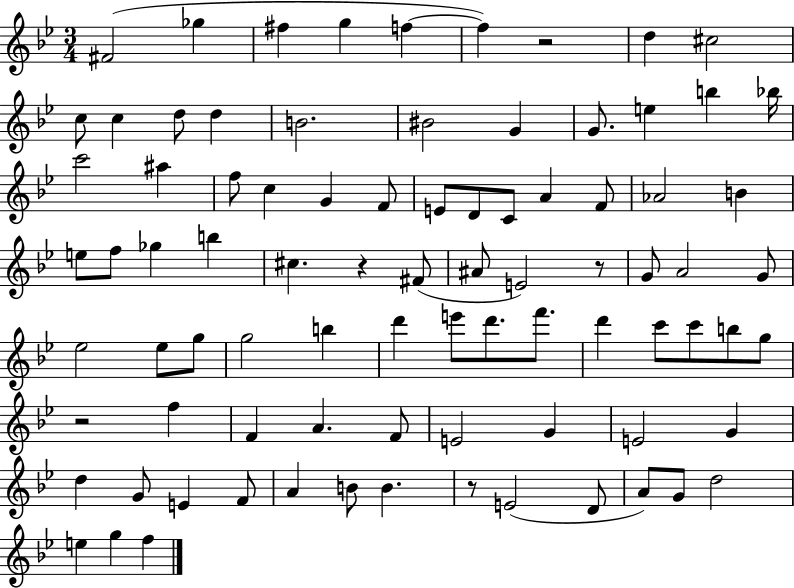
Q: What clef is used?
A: treble